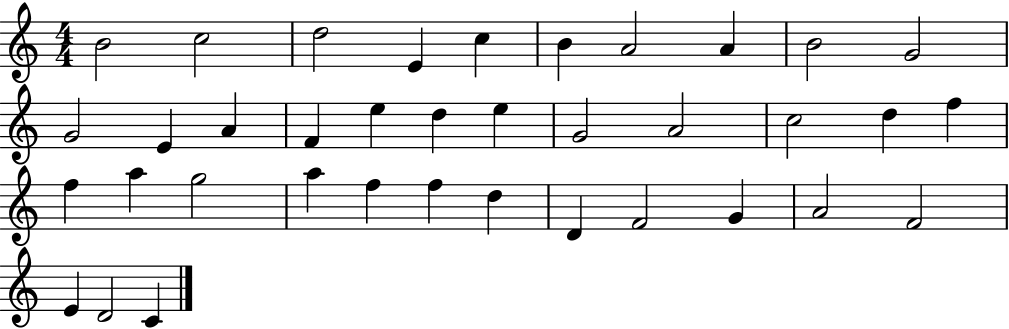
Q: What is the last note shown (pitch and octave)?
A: C4